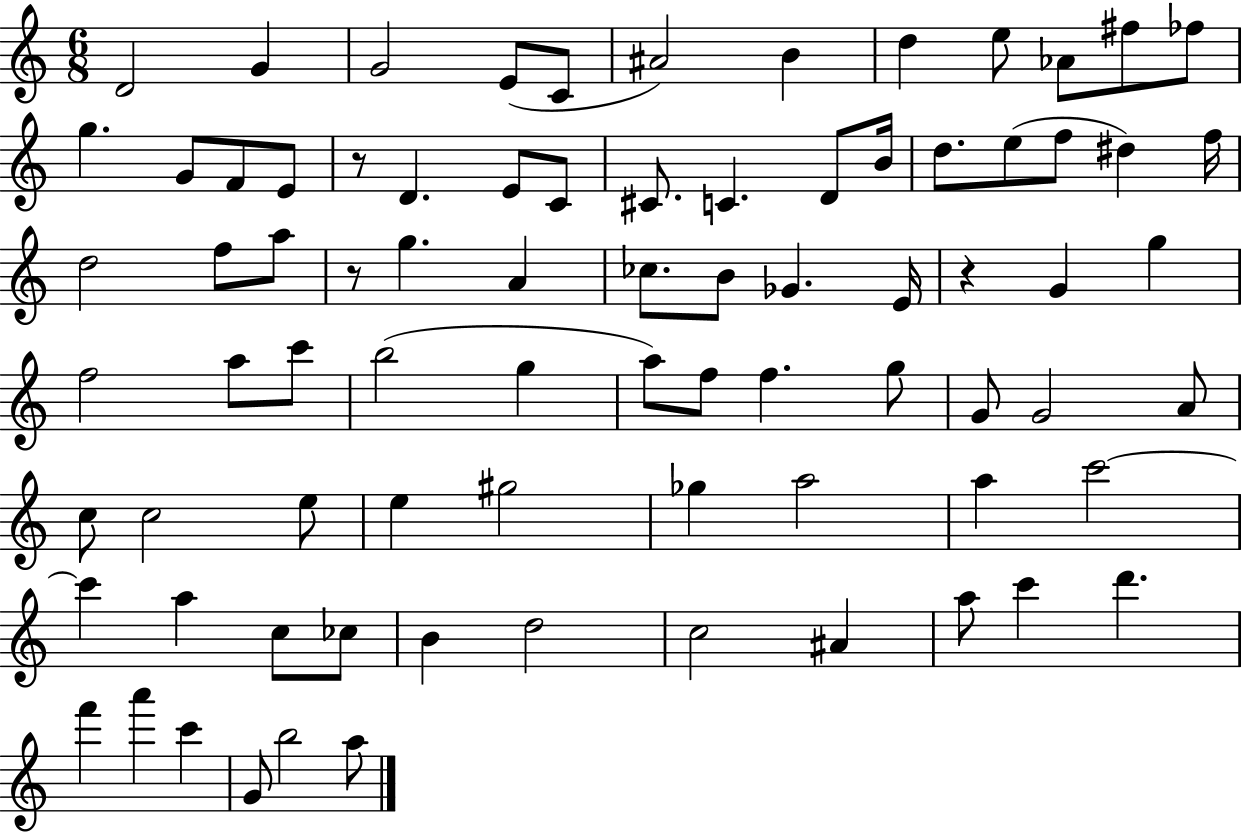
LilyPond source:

{
  \clef treble
  \numericTimeSignature
  \time 6/8
  \key c \major
  d'2 g'4 | g'2 e'8( c'8 | ais'2) b'4 | d''4 e''8 aes'8 fis''8 fes''8 | \break g''4. g'8 f'8 e'8 | r8 d'4. e'8 c'8 | cis'8. c'4. d'8 b'16 | d''8. e''8( f''8 dis''4) f''16 | \break d''2 f''8 a''8 | r8 g''4. a'4 | ces''8. b'8 ges'4. e'16 | r4 g'4 g''4 | \break f''2 a''8 c'''8 | b''2( g''4 | a''8) f''8 f''4. g''8 | g'8 g'2 a'8 | \break c''8 c''2 e''8 | e''4 gis''2 | ges''4 a''2 | a''4 c'''2~ | \break c'''4 a''4 c''8 ces''8 | b'4 d''2 | c''2 ais'4 | a''8 c'''4 d'''4. | \break f'''4 a'''4 c'''4 | g'8 b''2 a''8 | \bar "|."
}